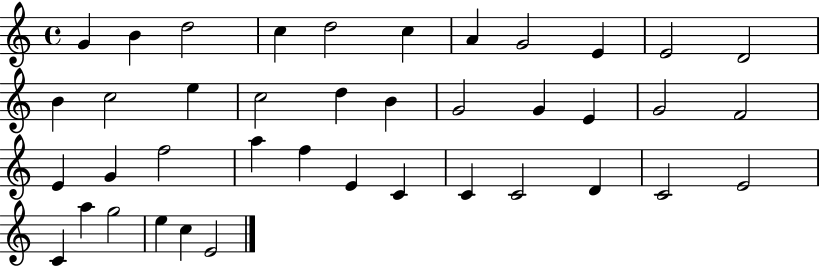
G4/q B4/q D5/h C5/q D5/h C5/q A4/q G4/h E4/q E4/h D4/h B4/q C5/h E5/q C5/h D5/q B4/q G4/h G4/q E4/q G4/h F4/h E4/q G4/q F5/h A5/q F5/q E4/q C4/q C4/q C4/h D4/q C4/h E4/h C4/q A5/q G5/h E5/q C5/q E4/h